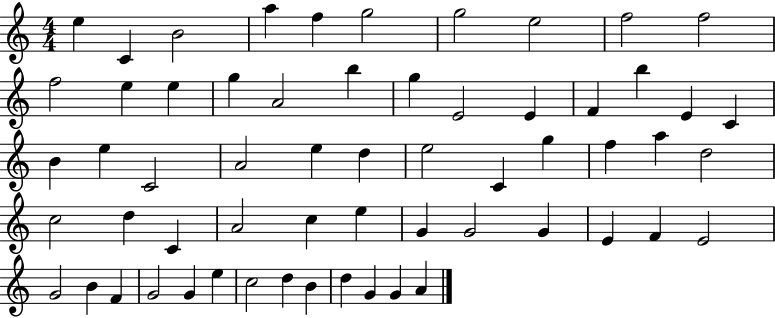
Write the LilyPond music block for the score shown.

{
  \clef treble
  \numericTimeSignature
  \time 4/4
  \key c \major
  e''4 c'4 b'2 | a''4 f''4 g''2 | g''2 e''2 | f''2 f''2 | \break f''2 e''4 e''4 | g''4 a'2 b''4 | g''4 e'2 e'4 | f'4 b''4 e'4 c'4 | \break b'4 e''4 c'2 | a'2 e''4 d''4 | e''2 c'4 g''4 | f''4 a''4 d''2 | \break c''2 d''4 c'4 | a'2 c''4 e''4 | g'4 g'2 g'4 | e'4 f'4 e'2 | \break g'2 b'4 f'4 | g'2 g'4 e''4 | c''2 d''4 b'4 | d''4 g'4 g'4 a'4 | \break \bar "|."
}